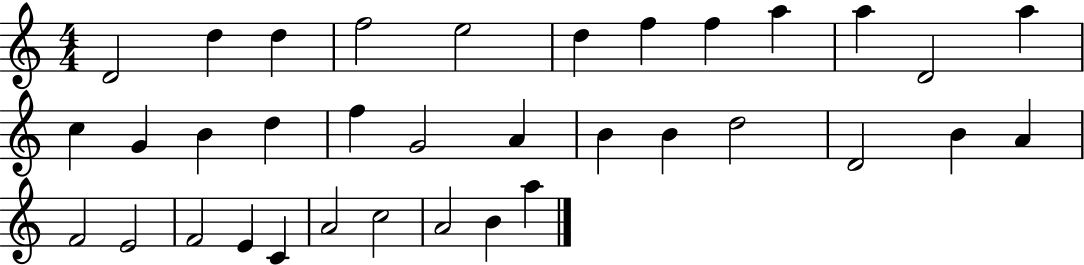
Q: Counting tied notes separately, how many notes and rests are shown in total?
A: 35